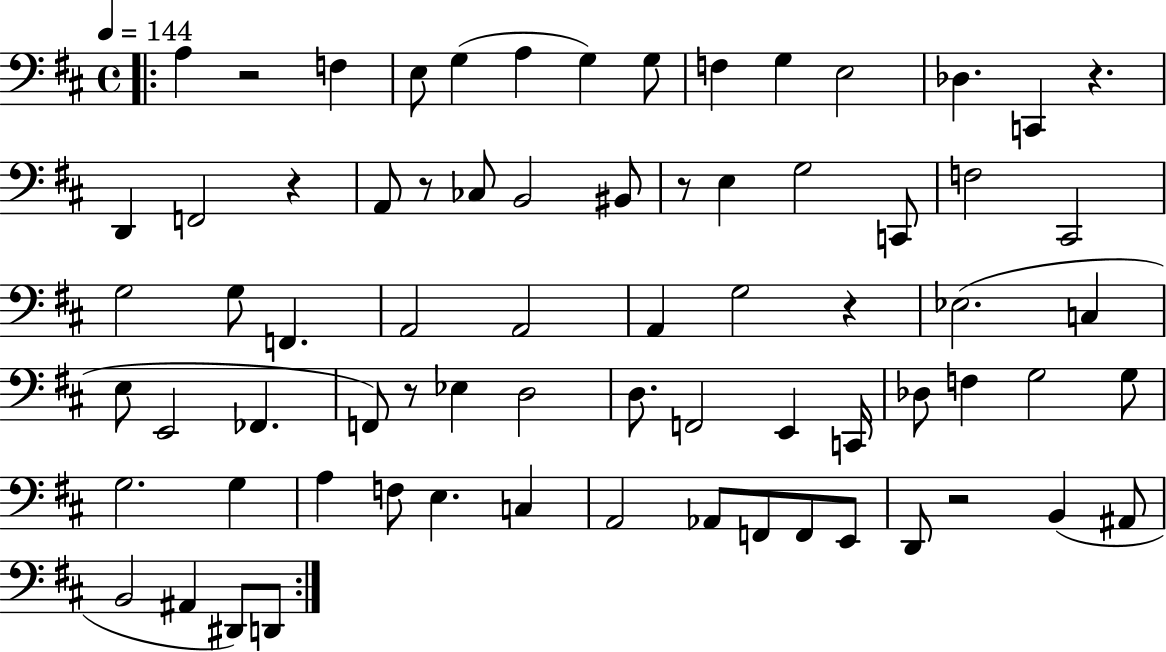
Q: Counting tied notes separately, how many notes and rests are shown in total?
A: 72